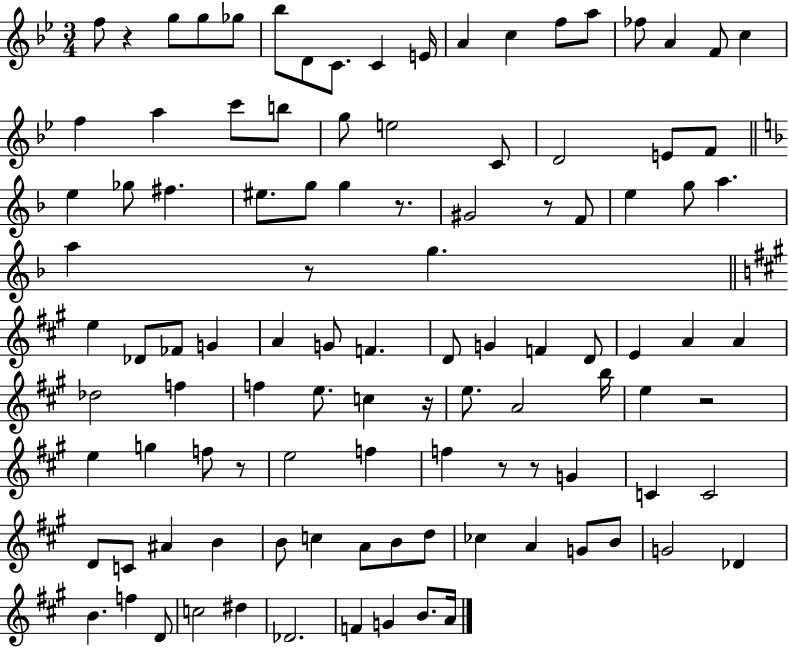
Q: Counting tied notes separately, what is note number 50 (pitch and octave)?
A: F4